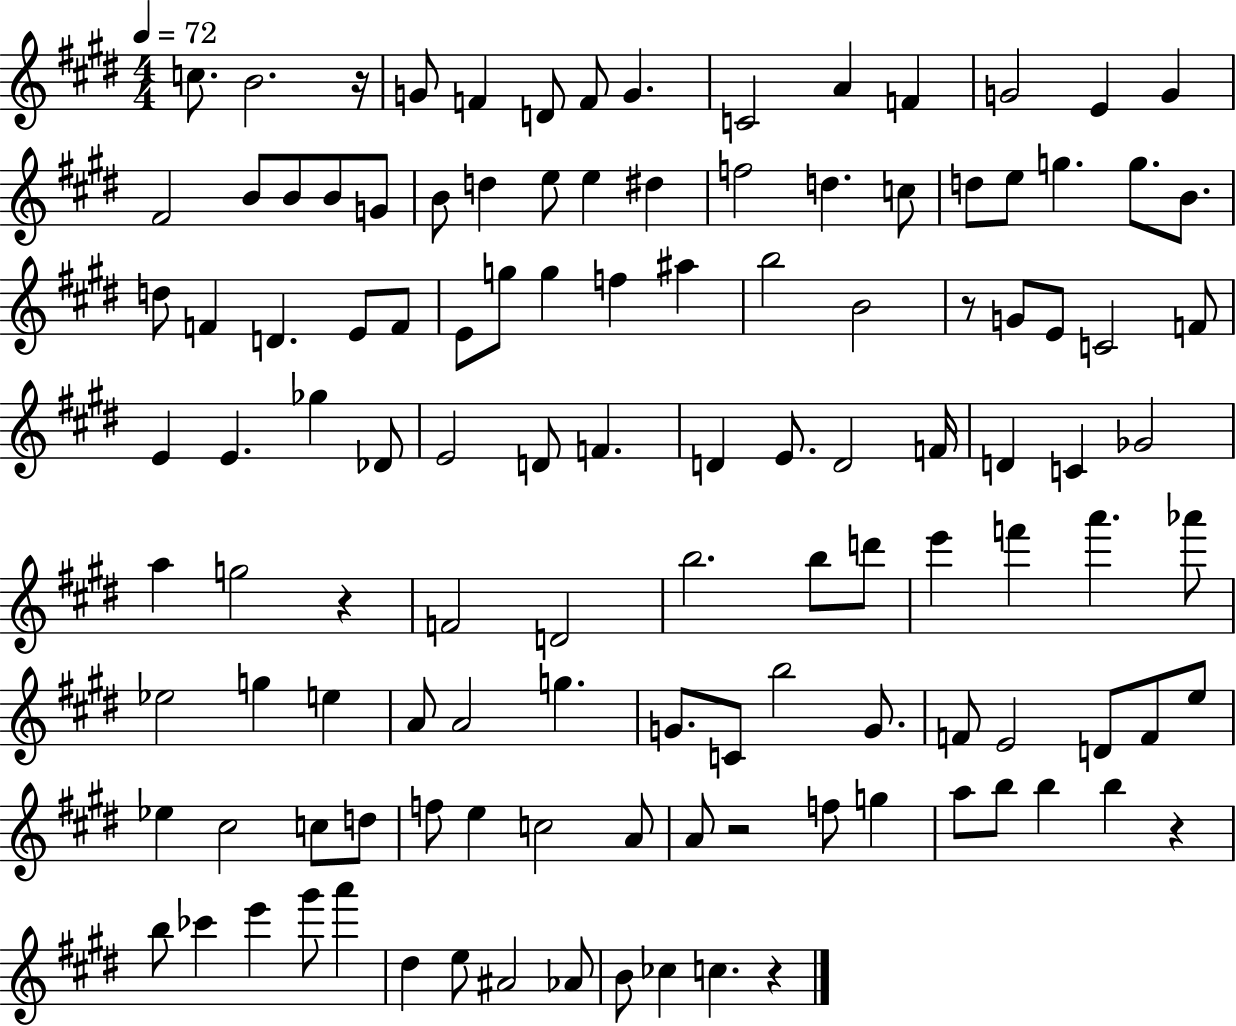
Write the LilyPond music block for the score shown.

{
  \clef treble
  \numericTimeSignature
  \time 4/4
  \key e \major
  \tempo 4 = 72
  c''8. b'2. r16 | g'8 f'4 d'8 f'8 g'4. | c'2 a'4 f'4 | g'2 e'4 g'4 | \break fis'2 b'8 b'8 b'8 g'8 | b'8 d''4 e''8 e''4 dis''4 | f''2 d''4. c''8 | d''8 e''8 g''4. g''8. b'8. | \break d''8 f'4 d'4. e'8 f'8 | e'8 g''8 g''4 f''4 ais''4 | b''2 b'2 | r8 g'8 e'8 c'2 f'8 | \break e'4 e'4. ges''4 des'8 | e'2 d'8 f'4. | d'4 e'8. d'2 f'16 | d'4 c'4 ges'2 | \break a''4 g''2 r4 | f'2 d'2 | b''2. b''8 d'''8 | e'''4 f'''4 a'''4. aes'''8 | \break ees''2 g''4 e''4 | a'8 a'2 g''4. | g'8. c'8 b''2 g'8. | f'8 e'2 d'8 f'8 e''8 | \break ees''4 cis''2 c''8 d''8 | f''8 e''4 c''2 a'8 | a'8 r2 f''8 g''4 | a''8 b''8 b''4 b''4 r4 | \break b''8 ces'''4 e'''4 gis'''8 a'''4 | dis''4 e''8 ais'2 aes'8 | b'8 ces''4 c''4. r4 | \bar "|."
}